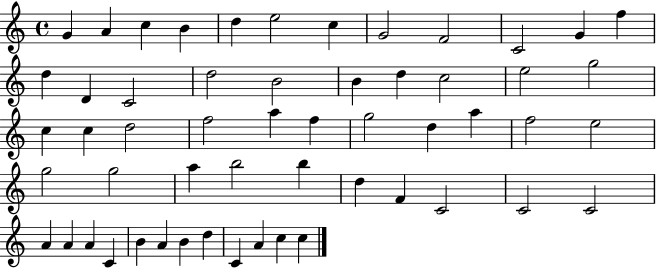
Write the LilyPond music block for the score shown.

{
  \clef treble
  \time 4/4
  \defaultTimeSignature
  \key c \major
  g'4 a'4 c''4 b'4 | d''4 e''2 c''4 | g'2 f'2 | c'2 g'4 f''4 | \break d''4 d'4 c'2 | d''2 b'2 | b'4 d''4 c''2 | e''2 g''2 | \break c''4 c''4 d''2 | f''2 a''4 f''4 | g''2 d''4 a''4 | f''2 e''2 | \break g''2 g''2 | a''4 b''2 b''4 | d''4 f'4 c'2 | c'2 c'2 | \break a'4 a'4 a'4 c'4 | b'4 a'4 b'4 d''4 | c'4 a'4 c''4 c''4 | \bar "|."
}